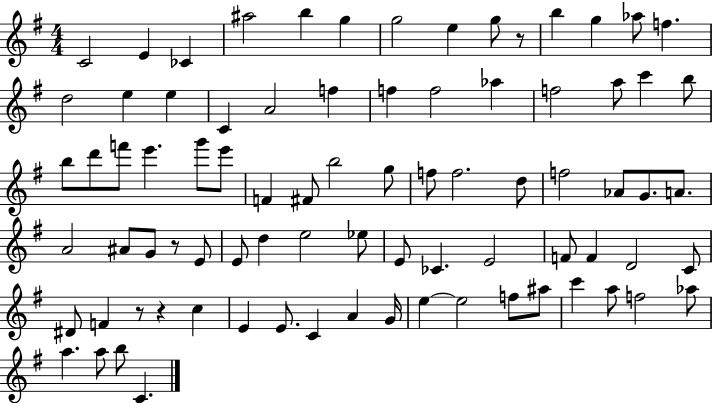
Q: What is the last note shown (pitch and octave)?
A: C4